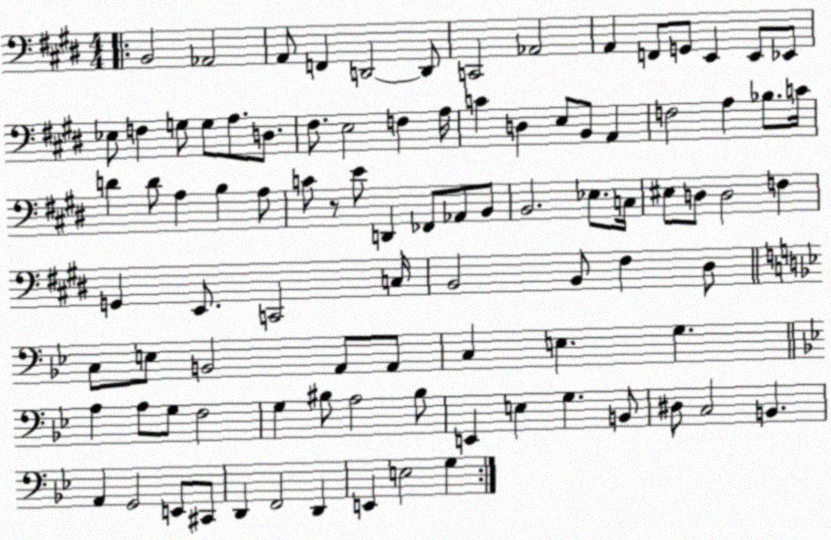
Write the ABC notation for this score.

X:1
T:
M:4/4
L:1/8
K:E clef=bass
|: B,,4 _A,,4 | A,, =F,,2 =D,,4- =D,, | =C,,4 _A,,4 | A,,2 =F,, =G,, E,,2 E,, _E,, |
_E, =F,2 =G, =G, A,3/2 =D,3/2 | F,3/2 E,4 =F,2 A,/2 | =C2 =D,2 E, B,, A,,2 | =F,4 A,2 _B,3/2 =C/2 |
=D2 =D A,2 B,2 A, | =C z E =D,,2 _F,, _A,, B,, | B,,6 _E,3/2 =C,/2 | ^E, =D, =D,4 =F,2 |
=G,,2 E,,3/2 =C,,4 =C,/2 | B,,4 B,, F,2 D, ||
K:Bb clef=bass
C, =E, =B,,4 A,, A,, | C,2 =E,3 G,3 ||
K:Bb clef=bass
A,2 A, G, F,4 | G,2 ^B, A,4 ^B, | =E,,2 =E,2 G,3 =B,, | ^D, C,4 =B,,3 |
A,,2 G,,4 =E,, ^C,, | D,,2 F,,4 D,,2 | =E,,2 =E,4 G,2 :|